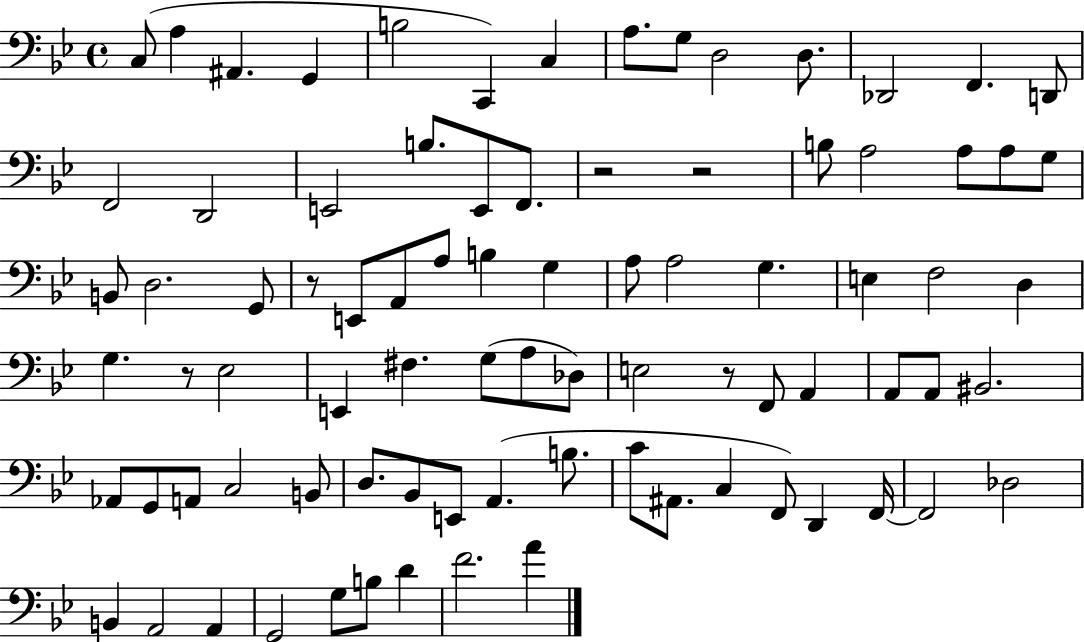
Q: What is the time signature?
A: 4/4